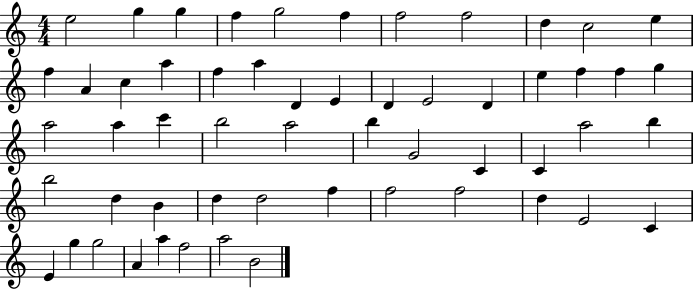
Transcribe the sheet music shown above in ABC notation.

X:1
T:
M:4/4
L:1/8
K:C
e4 g2 g2 | f2 g4 f2 | f4 f4 | d2 c4 e2 |
f2 A2 c2 a2 | f2 a2 D2 E2 | D2 E4 D2 | e2 f2 f2 g2 |
a4 a2 c'2 | b4 a4 | b2 G4 C2 | C2 a4 b2 |
b4 d2 B2 | d2 d4 f2 | f4 f4 | d2 E4 C2 |
E2 g2 g4 | A2 a2 f4 | a4 B4 |]